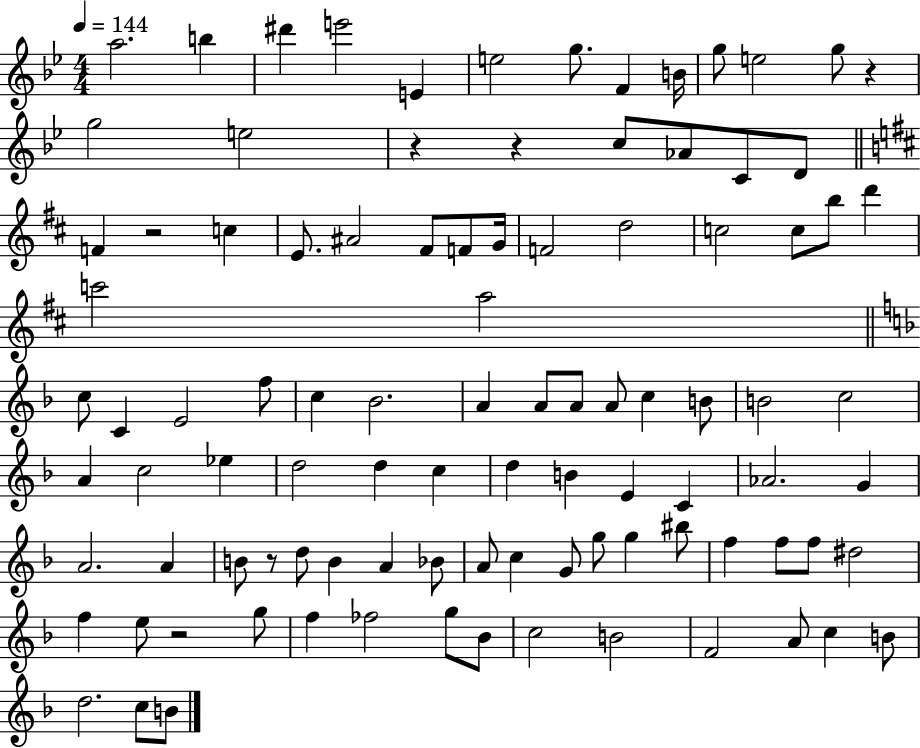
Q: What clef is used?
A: treble